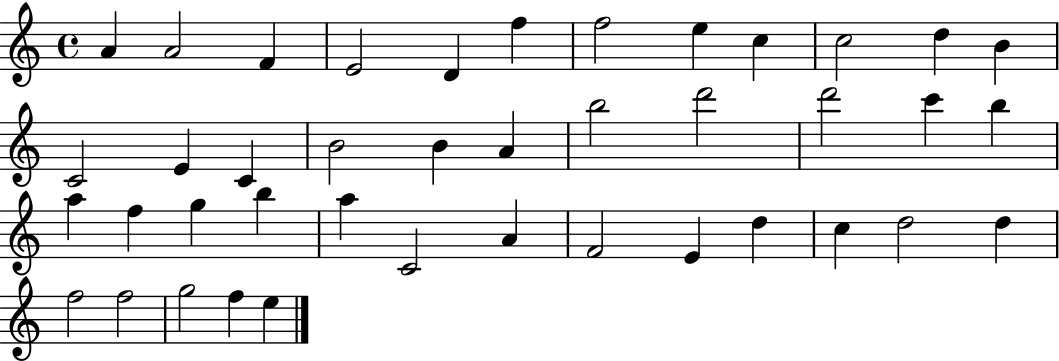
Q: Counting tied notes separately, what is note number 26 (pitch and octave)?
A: G5